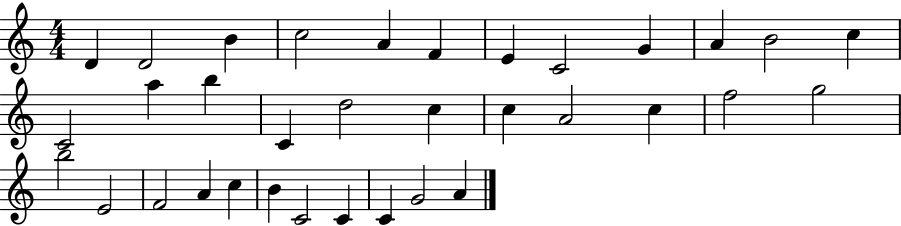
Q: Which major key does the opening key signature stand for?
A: C major